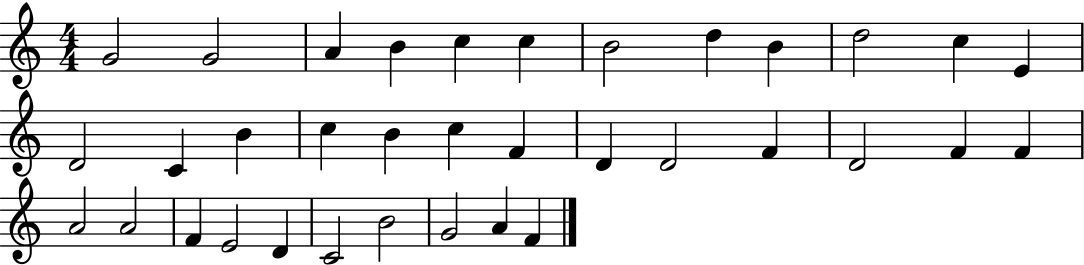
G4/h G4/h A4/q B4/q C5/q C5/q B4/h D5/q B4/q D5/h C5/q E4/q D4/h C4/q B4/q C5/q B4/q C5/q F4/q D4/q D4/h F4/q D4/h F4/q F4/q A4/h A4/h F4/q E4/h D4/q C4/h B4/h G4/h A4/q F4/q